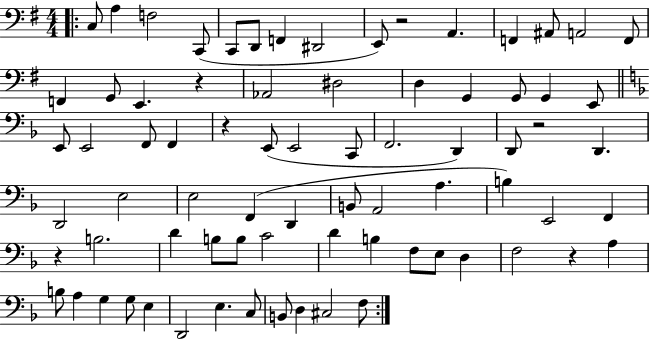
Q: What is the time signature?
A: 4/4